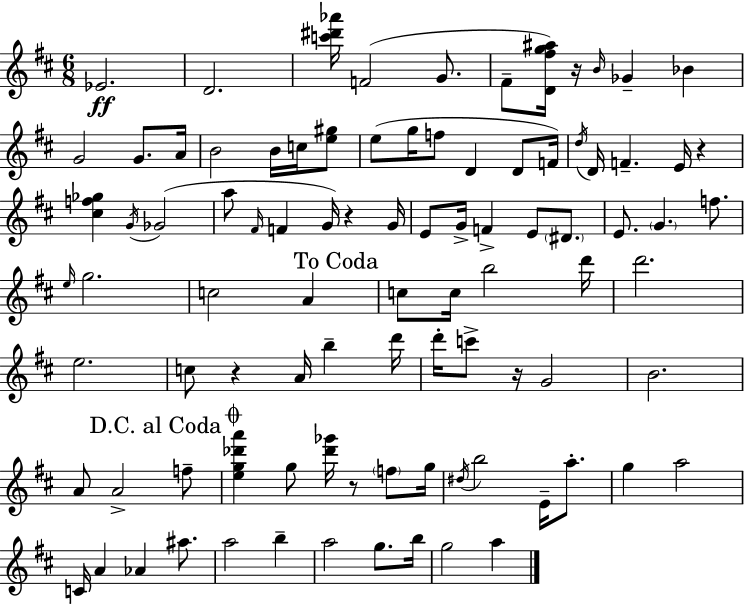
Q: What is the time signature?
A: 6/8